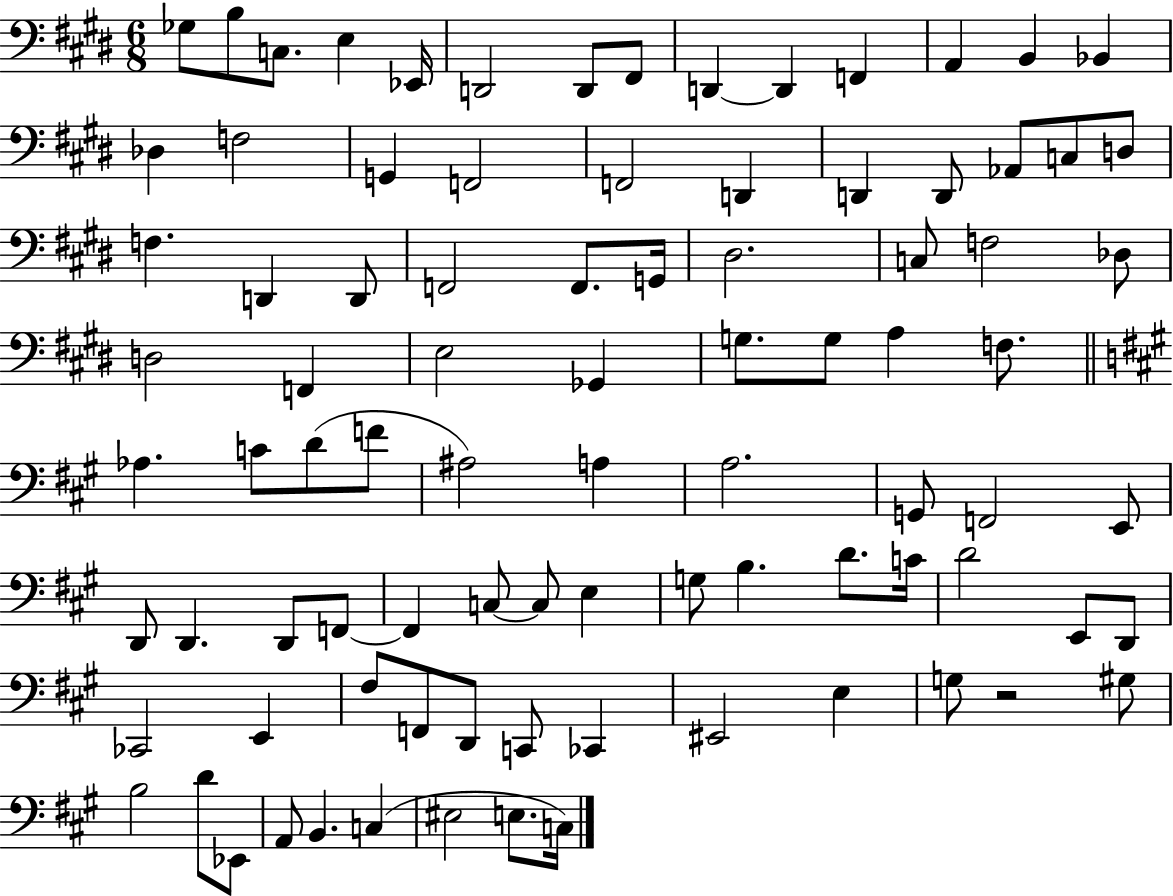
X:1
T:
M:6/8
L:1/8
K:E clef=bass
_G, B, =C,3/2 E,2 _E,,/2 | =D,,4 =D,, F,, | =D,,2- =D,,2 =F,,2 | A,,2 B,,2 _B,,2 |
_D,2 =F,4 | =G,,2 =F,,4 | =F,,4 =D,,2 | =D,,2 =D,, _A,, =C, =D, |
=F,3 =D,,2 =D,, | =F,,4 =F,,3/2 =G,,/2 | D,6 | =C, =F,4 _D, |
=D,4 =F,,2 | E,4 _G,,2 | =G,3/2 =G, A,2 =F,3/2 ||
K:A clef=bass
_A,3 =C (D =F | ^A,4) =A,2 | A,6 | =G,, =F,,4 E,, |
D,, D,,3 D,, =F,,- | =F,,2 =C,- =C, E,2 | =G, B,3 D3/2 =C/2 | D4 E,, D,, |
_C,,4 E,,2 | F, =F,, D,, =C,, _C,,2 | ^E,,4 =E,2 | =G, z4 ^G, |
B,4 D _E,, | A,, B,,3 (=C,2 | ^E,4 =E,3/2 =C,/2) |]